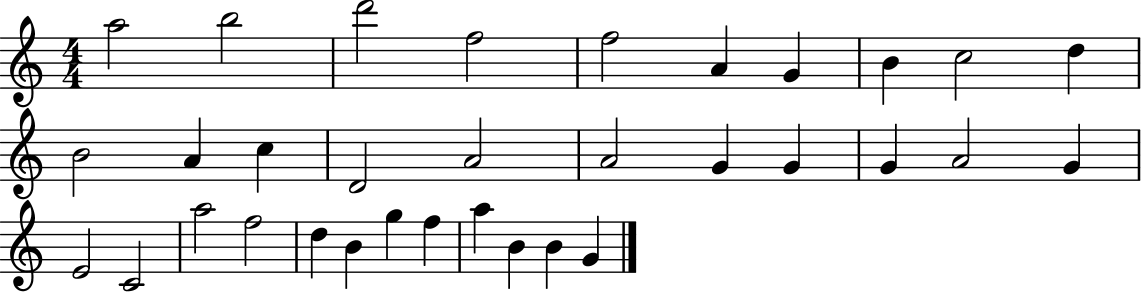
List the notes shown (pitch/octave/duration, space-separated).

A5/h B5/h D6/h F5/h F5/h A4/q G4/q B4/q C5/h D5/q B4/h A4/q C5/q D4/h A4/h A4/h G4/q G4/q G4/q A4/h G4/q E4/h C4/h A5/h F5/h D5/q B4/q G5/q F5/q A5/q B4/q B4/q G4/q